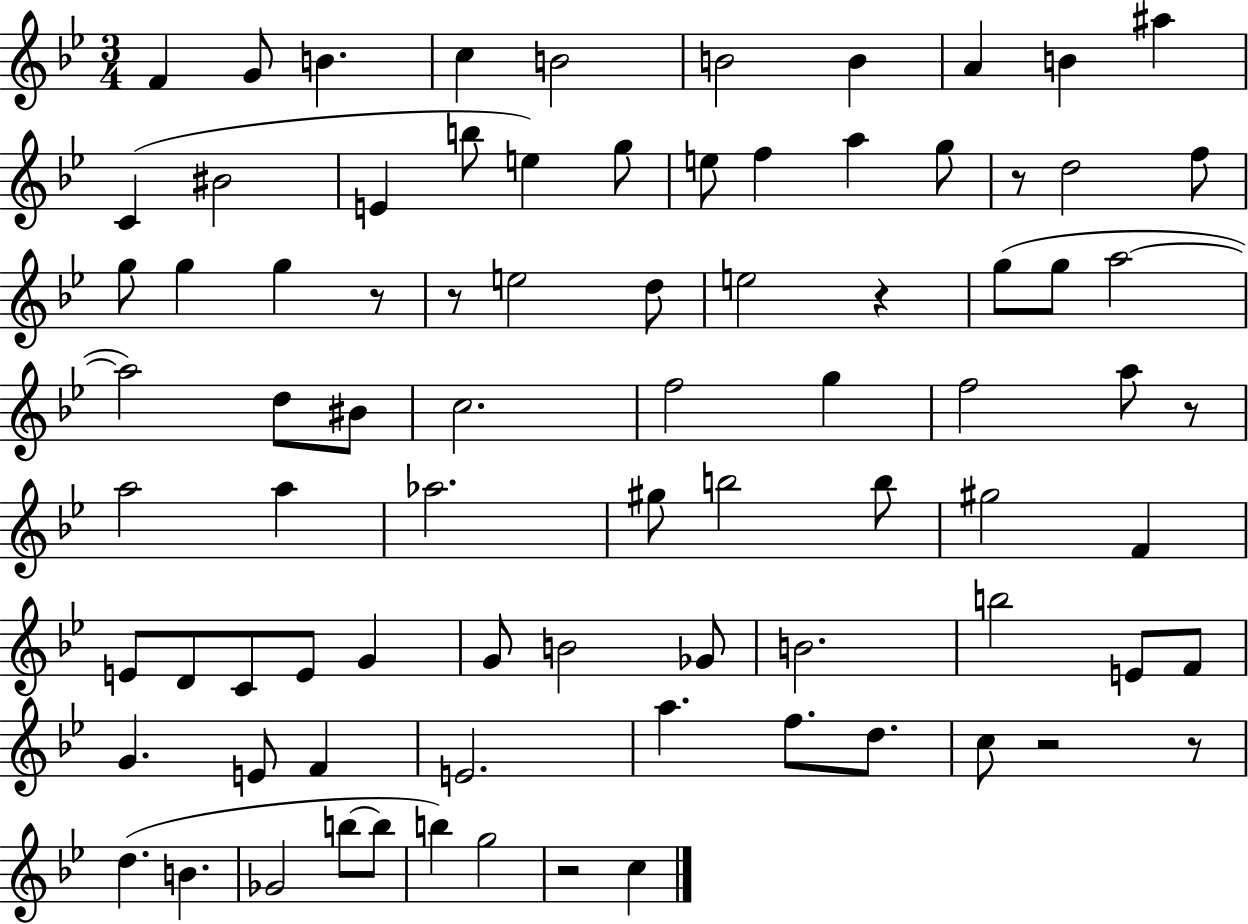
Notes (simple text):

F4/q G4/e B4/q. C5/q B4/h B4/h B4/q A4/q B4/q A#5/q C4/q B#4/h E4/q B5/e E5/q G5/e E5/e F5/q A5/q G5/e R/e D5/h F5/e G5/e G5/q G5/q R/e R/e E5/h D5/e E5/h R/q G5/e G5/e A5/h A5/h D5/e B#4/e C5/h. F5/h G5/q F5/h A5/e R/e A5/h A5/q Ab5/h. G#5/e B5/h B5/e G#5/h F4/q E4/e D4/e C4/e E4/e G4/q G4/e B4/h Gb4/e B4/h. B5/h E4/e F4/e G4/q. E4/e F4/q E4/h. A5/q. F5/e. D5/e. C5/e R/h R/e D5/q. B4/q. Gb4/h B5/e B5/e B5/q G5/h R/h C5/q